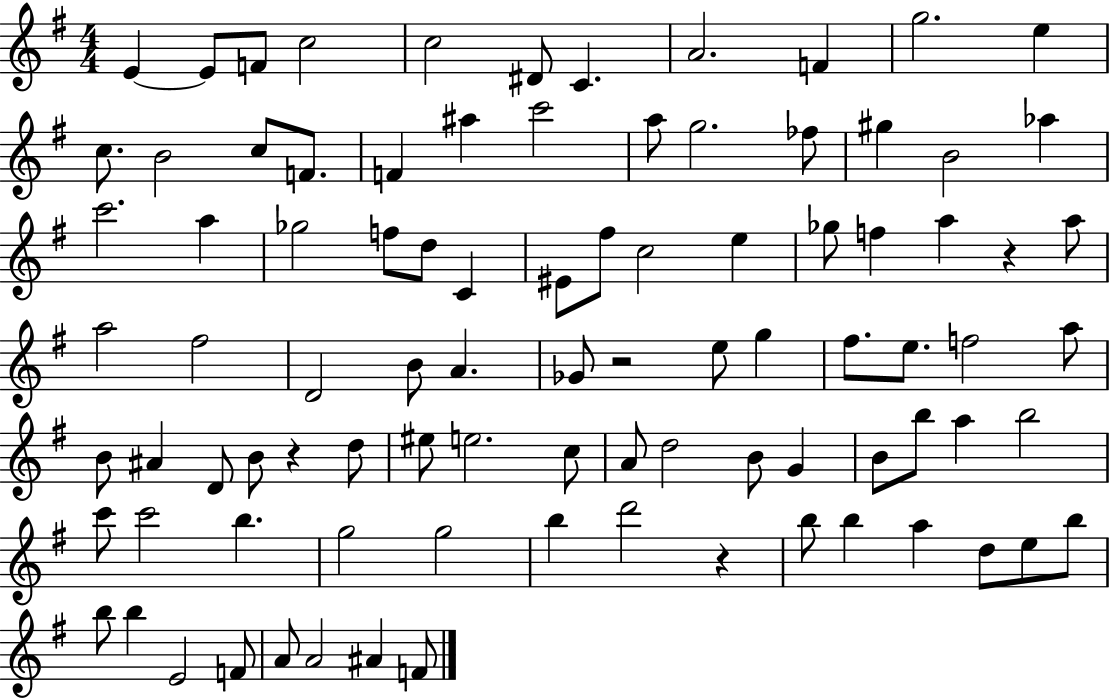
{
  \clef treble
  \numericTimeSignature
  \time 4/4
  \key g \major
  e'4~ e'8 f'8 c''2 | c''2 dis'8 c'4. | a'2. f'4 | g''2. e''4 | \break c''8. b'2 c''8 f'8. | f'4 ais''4 c'''2 | a''8 g''2. fes''8 | gis''4 b'2 aes''4 | \break c'''2. a''4 | ges''2 f''8 d''8 c'4 | eis'8 fis''8 c''2 e''4 | ges''8 f''4 a''4 r4 a''8 | \break a''2 fis''2 | d'2 b'8 a'4. | ges'8 r2 e''8 g''4 | fis''8. e''8. f''2 a''8 | \break b'8 ais'4 d'8 b'8 r4 d''8 | eis''8 e''2. c''8 | a'8 d''2 b'8 g'4 | b'8 b''8 a''4 b''2 | \break c'''8 c'''2 b''4. | g''2 g''2 | b''4 d'''2 r4 | b''8 b''4 a''4 d''8 e''8 b''8 | \break b''8 b''4 e'2 f'8 | a'8 a'2 ais'4 f'8 | \bar "|."
}